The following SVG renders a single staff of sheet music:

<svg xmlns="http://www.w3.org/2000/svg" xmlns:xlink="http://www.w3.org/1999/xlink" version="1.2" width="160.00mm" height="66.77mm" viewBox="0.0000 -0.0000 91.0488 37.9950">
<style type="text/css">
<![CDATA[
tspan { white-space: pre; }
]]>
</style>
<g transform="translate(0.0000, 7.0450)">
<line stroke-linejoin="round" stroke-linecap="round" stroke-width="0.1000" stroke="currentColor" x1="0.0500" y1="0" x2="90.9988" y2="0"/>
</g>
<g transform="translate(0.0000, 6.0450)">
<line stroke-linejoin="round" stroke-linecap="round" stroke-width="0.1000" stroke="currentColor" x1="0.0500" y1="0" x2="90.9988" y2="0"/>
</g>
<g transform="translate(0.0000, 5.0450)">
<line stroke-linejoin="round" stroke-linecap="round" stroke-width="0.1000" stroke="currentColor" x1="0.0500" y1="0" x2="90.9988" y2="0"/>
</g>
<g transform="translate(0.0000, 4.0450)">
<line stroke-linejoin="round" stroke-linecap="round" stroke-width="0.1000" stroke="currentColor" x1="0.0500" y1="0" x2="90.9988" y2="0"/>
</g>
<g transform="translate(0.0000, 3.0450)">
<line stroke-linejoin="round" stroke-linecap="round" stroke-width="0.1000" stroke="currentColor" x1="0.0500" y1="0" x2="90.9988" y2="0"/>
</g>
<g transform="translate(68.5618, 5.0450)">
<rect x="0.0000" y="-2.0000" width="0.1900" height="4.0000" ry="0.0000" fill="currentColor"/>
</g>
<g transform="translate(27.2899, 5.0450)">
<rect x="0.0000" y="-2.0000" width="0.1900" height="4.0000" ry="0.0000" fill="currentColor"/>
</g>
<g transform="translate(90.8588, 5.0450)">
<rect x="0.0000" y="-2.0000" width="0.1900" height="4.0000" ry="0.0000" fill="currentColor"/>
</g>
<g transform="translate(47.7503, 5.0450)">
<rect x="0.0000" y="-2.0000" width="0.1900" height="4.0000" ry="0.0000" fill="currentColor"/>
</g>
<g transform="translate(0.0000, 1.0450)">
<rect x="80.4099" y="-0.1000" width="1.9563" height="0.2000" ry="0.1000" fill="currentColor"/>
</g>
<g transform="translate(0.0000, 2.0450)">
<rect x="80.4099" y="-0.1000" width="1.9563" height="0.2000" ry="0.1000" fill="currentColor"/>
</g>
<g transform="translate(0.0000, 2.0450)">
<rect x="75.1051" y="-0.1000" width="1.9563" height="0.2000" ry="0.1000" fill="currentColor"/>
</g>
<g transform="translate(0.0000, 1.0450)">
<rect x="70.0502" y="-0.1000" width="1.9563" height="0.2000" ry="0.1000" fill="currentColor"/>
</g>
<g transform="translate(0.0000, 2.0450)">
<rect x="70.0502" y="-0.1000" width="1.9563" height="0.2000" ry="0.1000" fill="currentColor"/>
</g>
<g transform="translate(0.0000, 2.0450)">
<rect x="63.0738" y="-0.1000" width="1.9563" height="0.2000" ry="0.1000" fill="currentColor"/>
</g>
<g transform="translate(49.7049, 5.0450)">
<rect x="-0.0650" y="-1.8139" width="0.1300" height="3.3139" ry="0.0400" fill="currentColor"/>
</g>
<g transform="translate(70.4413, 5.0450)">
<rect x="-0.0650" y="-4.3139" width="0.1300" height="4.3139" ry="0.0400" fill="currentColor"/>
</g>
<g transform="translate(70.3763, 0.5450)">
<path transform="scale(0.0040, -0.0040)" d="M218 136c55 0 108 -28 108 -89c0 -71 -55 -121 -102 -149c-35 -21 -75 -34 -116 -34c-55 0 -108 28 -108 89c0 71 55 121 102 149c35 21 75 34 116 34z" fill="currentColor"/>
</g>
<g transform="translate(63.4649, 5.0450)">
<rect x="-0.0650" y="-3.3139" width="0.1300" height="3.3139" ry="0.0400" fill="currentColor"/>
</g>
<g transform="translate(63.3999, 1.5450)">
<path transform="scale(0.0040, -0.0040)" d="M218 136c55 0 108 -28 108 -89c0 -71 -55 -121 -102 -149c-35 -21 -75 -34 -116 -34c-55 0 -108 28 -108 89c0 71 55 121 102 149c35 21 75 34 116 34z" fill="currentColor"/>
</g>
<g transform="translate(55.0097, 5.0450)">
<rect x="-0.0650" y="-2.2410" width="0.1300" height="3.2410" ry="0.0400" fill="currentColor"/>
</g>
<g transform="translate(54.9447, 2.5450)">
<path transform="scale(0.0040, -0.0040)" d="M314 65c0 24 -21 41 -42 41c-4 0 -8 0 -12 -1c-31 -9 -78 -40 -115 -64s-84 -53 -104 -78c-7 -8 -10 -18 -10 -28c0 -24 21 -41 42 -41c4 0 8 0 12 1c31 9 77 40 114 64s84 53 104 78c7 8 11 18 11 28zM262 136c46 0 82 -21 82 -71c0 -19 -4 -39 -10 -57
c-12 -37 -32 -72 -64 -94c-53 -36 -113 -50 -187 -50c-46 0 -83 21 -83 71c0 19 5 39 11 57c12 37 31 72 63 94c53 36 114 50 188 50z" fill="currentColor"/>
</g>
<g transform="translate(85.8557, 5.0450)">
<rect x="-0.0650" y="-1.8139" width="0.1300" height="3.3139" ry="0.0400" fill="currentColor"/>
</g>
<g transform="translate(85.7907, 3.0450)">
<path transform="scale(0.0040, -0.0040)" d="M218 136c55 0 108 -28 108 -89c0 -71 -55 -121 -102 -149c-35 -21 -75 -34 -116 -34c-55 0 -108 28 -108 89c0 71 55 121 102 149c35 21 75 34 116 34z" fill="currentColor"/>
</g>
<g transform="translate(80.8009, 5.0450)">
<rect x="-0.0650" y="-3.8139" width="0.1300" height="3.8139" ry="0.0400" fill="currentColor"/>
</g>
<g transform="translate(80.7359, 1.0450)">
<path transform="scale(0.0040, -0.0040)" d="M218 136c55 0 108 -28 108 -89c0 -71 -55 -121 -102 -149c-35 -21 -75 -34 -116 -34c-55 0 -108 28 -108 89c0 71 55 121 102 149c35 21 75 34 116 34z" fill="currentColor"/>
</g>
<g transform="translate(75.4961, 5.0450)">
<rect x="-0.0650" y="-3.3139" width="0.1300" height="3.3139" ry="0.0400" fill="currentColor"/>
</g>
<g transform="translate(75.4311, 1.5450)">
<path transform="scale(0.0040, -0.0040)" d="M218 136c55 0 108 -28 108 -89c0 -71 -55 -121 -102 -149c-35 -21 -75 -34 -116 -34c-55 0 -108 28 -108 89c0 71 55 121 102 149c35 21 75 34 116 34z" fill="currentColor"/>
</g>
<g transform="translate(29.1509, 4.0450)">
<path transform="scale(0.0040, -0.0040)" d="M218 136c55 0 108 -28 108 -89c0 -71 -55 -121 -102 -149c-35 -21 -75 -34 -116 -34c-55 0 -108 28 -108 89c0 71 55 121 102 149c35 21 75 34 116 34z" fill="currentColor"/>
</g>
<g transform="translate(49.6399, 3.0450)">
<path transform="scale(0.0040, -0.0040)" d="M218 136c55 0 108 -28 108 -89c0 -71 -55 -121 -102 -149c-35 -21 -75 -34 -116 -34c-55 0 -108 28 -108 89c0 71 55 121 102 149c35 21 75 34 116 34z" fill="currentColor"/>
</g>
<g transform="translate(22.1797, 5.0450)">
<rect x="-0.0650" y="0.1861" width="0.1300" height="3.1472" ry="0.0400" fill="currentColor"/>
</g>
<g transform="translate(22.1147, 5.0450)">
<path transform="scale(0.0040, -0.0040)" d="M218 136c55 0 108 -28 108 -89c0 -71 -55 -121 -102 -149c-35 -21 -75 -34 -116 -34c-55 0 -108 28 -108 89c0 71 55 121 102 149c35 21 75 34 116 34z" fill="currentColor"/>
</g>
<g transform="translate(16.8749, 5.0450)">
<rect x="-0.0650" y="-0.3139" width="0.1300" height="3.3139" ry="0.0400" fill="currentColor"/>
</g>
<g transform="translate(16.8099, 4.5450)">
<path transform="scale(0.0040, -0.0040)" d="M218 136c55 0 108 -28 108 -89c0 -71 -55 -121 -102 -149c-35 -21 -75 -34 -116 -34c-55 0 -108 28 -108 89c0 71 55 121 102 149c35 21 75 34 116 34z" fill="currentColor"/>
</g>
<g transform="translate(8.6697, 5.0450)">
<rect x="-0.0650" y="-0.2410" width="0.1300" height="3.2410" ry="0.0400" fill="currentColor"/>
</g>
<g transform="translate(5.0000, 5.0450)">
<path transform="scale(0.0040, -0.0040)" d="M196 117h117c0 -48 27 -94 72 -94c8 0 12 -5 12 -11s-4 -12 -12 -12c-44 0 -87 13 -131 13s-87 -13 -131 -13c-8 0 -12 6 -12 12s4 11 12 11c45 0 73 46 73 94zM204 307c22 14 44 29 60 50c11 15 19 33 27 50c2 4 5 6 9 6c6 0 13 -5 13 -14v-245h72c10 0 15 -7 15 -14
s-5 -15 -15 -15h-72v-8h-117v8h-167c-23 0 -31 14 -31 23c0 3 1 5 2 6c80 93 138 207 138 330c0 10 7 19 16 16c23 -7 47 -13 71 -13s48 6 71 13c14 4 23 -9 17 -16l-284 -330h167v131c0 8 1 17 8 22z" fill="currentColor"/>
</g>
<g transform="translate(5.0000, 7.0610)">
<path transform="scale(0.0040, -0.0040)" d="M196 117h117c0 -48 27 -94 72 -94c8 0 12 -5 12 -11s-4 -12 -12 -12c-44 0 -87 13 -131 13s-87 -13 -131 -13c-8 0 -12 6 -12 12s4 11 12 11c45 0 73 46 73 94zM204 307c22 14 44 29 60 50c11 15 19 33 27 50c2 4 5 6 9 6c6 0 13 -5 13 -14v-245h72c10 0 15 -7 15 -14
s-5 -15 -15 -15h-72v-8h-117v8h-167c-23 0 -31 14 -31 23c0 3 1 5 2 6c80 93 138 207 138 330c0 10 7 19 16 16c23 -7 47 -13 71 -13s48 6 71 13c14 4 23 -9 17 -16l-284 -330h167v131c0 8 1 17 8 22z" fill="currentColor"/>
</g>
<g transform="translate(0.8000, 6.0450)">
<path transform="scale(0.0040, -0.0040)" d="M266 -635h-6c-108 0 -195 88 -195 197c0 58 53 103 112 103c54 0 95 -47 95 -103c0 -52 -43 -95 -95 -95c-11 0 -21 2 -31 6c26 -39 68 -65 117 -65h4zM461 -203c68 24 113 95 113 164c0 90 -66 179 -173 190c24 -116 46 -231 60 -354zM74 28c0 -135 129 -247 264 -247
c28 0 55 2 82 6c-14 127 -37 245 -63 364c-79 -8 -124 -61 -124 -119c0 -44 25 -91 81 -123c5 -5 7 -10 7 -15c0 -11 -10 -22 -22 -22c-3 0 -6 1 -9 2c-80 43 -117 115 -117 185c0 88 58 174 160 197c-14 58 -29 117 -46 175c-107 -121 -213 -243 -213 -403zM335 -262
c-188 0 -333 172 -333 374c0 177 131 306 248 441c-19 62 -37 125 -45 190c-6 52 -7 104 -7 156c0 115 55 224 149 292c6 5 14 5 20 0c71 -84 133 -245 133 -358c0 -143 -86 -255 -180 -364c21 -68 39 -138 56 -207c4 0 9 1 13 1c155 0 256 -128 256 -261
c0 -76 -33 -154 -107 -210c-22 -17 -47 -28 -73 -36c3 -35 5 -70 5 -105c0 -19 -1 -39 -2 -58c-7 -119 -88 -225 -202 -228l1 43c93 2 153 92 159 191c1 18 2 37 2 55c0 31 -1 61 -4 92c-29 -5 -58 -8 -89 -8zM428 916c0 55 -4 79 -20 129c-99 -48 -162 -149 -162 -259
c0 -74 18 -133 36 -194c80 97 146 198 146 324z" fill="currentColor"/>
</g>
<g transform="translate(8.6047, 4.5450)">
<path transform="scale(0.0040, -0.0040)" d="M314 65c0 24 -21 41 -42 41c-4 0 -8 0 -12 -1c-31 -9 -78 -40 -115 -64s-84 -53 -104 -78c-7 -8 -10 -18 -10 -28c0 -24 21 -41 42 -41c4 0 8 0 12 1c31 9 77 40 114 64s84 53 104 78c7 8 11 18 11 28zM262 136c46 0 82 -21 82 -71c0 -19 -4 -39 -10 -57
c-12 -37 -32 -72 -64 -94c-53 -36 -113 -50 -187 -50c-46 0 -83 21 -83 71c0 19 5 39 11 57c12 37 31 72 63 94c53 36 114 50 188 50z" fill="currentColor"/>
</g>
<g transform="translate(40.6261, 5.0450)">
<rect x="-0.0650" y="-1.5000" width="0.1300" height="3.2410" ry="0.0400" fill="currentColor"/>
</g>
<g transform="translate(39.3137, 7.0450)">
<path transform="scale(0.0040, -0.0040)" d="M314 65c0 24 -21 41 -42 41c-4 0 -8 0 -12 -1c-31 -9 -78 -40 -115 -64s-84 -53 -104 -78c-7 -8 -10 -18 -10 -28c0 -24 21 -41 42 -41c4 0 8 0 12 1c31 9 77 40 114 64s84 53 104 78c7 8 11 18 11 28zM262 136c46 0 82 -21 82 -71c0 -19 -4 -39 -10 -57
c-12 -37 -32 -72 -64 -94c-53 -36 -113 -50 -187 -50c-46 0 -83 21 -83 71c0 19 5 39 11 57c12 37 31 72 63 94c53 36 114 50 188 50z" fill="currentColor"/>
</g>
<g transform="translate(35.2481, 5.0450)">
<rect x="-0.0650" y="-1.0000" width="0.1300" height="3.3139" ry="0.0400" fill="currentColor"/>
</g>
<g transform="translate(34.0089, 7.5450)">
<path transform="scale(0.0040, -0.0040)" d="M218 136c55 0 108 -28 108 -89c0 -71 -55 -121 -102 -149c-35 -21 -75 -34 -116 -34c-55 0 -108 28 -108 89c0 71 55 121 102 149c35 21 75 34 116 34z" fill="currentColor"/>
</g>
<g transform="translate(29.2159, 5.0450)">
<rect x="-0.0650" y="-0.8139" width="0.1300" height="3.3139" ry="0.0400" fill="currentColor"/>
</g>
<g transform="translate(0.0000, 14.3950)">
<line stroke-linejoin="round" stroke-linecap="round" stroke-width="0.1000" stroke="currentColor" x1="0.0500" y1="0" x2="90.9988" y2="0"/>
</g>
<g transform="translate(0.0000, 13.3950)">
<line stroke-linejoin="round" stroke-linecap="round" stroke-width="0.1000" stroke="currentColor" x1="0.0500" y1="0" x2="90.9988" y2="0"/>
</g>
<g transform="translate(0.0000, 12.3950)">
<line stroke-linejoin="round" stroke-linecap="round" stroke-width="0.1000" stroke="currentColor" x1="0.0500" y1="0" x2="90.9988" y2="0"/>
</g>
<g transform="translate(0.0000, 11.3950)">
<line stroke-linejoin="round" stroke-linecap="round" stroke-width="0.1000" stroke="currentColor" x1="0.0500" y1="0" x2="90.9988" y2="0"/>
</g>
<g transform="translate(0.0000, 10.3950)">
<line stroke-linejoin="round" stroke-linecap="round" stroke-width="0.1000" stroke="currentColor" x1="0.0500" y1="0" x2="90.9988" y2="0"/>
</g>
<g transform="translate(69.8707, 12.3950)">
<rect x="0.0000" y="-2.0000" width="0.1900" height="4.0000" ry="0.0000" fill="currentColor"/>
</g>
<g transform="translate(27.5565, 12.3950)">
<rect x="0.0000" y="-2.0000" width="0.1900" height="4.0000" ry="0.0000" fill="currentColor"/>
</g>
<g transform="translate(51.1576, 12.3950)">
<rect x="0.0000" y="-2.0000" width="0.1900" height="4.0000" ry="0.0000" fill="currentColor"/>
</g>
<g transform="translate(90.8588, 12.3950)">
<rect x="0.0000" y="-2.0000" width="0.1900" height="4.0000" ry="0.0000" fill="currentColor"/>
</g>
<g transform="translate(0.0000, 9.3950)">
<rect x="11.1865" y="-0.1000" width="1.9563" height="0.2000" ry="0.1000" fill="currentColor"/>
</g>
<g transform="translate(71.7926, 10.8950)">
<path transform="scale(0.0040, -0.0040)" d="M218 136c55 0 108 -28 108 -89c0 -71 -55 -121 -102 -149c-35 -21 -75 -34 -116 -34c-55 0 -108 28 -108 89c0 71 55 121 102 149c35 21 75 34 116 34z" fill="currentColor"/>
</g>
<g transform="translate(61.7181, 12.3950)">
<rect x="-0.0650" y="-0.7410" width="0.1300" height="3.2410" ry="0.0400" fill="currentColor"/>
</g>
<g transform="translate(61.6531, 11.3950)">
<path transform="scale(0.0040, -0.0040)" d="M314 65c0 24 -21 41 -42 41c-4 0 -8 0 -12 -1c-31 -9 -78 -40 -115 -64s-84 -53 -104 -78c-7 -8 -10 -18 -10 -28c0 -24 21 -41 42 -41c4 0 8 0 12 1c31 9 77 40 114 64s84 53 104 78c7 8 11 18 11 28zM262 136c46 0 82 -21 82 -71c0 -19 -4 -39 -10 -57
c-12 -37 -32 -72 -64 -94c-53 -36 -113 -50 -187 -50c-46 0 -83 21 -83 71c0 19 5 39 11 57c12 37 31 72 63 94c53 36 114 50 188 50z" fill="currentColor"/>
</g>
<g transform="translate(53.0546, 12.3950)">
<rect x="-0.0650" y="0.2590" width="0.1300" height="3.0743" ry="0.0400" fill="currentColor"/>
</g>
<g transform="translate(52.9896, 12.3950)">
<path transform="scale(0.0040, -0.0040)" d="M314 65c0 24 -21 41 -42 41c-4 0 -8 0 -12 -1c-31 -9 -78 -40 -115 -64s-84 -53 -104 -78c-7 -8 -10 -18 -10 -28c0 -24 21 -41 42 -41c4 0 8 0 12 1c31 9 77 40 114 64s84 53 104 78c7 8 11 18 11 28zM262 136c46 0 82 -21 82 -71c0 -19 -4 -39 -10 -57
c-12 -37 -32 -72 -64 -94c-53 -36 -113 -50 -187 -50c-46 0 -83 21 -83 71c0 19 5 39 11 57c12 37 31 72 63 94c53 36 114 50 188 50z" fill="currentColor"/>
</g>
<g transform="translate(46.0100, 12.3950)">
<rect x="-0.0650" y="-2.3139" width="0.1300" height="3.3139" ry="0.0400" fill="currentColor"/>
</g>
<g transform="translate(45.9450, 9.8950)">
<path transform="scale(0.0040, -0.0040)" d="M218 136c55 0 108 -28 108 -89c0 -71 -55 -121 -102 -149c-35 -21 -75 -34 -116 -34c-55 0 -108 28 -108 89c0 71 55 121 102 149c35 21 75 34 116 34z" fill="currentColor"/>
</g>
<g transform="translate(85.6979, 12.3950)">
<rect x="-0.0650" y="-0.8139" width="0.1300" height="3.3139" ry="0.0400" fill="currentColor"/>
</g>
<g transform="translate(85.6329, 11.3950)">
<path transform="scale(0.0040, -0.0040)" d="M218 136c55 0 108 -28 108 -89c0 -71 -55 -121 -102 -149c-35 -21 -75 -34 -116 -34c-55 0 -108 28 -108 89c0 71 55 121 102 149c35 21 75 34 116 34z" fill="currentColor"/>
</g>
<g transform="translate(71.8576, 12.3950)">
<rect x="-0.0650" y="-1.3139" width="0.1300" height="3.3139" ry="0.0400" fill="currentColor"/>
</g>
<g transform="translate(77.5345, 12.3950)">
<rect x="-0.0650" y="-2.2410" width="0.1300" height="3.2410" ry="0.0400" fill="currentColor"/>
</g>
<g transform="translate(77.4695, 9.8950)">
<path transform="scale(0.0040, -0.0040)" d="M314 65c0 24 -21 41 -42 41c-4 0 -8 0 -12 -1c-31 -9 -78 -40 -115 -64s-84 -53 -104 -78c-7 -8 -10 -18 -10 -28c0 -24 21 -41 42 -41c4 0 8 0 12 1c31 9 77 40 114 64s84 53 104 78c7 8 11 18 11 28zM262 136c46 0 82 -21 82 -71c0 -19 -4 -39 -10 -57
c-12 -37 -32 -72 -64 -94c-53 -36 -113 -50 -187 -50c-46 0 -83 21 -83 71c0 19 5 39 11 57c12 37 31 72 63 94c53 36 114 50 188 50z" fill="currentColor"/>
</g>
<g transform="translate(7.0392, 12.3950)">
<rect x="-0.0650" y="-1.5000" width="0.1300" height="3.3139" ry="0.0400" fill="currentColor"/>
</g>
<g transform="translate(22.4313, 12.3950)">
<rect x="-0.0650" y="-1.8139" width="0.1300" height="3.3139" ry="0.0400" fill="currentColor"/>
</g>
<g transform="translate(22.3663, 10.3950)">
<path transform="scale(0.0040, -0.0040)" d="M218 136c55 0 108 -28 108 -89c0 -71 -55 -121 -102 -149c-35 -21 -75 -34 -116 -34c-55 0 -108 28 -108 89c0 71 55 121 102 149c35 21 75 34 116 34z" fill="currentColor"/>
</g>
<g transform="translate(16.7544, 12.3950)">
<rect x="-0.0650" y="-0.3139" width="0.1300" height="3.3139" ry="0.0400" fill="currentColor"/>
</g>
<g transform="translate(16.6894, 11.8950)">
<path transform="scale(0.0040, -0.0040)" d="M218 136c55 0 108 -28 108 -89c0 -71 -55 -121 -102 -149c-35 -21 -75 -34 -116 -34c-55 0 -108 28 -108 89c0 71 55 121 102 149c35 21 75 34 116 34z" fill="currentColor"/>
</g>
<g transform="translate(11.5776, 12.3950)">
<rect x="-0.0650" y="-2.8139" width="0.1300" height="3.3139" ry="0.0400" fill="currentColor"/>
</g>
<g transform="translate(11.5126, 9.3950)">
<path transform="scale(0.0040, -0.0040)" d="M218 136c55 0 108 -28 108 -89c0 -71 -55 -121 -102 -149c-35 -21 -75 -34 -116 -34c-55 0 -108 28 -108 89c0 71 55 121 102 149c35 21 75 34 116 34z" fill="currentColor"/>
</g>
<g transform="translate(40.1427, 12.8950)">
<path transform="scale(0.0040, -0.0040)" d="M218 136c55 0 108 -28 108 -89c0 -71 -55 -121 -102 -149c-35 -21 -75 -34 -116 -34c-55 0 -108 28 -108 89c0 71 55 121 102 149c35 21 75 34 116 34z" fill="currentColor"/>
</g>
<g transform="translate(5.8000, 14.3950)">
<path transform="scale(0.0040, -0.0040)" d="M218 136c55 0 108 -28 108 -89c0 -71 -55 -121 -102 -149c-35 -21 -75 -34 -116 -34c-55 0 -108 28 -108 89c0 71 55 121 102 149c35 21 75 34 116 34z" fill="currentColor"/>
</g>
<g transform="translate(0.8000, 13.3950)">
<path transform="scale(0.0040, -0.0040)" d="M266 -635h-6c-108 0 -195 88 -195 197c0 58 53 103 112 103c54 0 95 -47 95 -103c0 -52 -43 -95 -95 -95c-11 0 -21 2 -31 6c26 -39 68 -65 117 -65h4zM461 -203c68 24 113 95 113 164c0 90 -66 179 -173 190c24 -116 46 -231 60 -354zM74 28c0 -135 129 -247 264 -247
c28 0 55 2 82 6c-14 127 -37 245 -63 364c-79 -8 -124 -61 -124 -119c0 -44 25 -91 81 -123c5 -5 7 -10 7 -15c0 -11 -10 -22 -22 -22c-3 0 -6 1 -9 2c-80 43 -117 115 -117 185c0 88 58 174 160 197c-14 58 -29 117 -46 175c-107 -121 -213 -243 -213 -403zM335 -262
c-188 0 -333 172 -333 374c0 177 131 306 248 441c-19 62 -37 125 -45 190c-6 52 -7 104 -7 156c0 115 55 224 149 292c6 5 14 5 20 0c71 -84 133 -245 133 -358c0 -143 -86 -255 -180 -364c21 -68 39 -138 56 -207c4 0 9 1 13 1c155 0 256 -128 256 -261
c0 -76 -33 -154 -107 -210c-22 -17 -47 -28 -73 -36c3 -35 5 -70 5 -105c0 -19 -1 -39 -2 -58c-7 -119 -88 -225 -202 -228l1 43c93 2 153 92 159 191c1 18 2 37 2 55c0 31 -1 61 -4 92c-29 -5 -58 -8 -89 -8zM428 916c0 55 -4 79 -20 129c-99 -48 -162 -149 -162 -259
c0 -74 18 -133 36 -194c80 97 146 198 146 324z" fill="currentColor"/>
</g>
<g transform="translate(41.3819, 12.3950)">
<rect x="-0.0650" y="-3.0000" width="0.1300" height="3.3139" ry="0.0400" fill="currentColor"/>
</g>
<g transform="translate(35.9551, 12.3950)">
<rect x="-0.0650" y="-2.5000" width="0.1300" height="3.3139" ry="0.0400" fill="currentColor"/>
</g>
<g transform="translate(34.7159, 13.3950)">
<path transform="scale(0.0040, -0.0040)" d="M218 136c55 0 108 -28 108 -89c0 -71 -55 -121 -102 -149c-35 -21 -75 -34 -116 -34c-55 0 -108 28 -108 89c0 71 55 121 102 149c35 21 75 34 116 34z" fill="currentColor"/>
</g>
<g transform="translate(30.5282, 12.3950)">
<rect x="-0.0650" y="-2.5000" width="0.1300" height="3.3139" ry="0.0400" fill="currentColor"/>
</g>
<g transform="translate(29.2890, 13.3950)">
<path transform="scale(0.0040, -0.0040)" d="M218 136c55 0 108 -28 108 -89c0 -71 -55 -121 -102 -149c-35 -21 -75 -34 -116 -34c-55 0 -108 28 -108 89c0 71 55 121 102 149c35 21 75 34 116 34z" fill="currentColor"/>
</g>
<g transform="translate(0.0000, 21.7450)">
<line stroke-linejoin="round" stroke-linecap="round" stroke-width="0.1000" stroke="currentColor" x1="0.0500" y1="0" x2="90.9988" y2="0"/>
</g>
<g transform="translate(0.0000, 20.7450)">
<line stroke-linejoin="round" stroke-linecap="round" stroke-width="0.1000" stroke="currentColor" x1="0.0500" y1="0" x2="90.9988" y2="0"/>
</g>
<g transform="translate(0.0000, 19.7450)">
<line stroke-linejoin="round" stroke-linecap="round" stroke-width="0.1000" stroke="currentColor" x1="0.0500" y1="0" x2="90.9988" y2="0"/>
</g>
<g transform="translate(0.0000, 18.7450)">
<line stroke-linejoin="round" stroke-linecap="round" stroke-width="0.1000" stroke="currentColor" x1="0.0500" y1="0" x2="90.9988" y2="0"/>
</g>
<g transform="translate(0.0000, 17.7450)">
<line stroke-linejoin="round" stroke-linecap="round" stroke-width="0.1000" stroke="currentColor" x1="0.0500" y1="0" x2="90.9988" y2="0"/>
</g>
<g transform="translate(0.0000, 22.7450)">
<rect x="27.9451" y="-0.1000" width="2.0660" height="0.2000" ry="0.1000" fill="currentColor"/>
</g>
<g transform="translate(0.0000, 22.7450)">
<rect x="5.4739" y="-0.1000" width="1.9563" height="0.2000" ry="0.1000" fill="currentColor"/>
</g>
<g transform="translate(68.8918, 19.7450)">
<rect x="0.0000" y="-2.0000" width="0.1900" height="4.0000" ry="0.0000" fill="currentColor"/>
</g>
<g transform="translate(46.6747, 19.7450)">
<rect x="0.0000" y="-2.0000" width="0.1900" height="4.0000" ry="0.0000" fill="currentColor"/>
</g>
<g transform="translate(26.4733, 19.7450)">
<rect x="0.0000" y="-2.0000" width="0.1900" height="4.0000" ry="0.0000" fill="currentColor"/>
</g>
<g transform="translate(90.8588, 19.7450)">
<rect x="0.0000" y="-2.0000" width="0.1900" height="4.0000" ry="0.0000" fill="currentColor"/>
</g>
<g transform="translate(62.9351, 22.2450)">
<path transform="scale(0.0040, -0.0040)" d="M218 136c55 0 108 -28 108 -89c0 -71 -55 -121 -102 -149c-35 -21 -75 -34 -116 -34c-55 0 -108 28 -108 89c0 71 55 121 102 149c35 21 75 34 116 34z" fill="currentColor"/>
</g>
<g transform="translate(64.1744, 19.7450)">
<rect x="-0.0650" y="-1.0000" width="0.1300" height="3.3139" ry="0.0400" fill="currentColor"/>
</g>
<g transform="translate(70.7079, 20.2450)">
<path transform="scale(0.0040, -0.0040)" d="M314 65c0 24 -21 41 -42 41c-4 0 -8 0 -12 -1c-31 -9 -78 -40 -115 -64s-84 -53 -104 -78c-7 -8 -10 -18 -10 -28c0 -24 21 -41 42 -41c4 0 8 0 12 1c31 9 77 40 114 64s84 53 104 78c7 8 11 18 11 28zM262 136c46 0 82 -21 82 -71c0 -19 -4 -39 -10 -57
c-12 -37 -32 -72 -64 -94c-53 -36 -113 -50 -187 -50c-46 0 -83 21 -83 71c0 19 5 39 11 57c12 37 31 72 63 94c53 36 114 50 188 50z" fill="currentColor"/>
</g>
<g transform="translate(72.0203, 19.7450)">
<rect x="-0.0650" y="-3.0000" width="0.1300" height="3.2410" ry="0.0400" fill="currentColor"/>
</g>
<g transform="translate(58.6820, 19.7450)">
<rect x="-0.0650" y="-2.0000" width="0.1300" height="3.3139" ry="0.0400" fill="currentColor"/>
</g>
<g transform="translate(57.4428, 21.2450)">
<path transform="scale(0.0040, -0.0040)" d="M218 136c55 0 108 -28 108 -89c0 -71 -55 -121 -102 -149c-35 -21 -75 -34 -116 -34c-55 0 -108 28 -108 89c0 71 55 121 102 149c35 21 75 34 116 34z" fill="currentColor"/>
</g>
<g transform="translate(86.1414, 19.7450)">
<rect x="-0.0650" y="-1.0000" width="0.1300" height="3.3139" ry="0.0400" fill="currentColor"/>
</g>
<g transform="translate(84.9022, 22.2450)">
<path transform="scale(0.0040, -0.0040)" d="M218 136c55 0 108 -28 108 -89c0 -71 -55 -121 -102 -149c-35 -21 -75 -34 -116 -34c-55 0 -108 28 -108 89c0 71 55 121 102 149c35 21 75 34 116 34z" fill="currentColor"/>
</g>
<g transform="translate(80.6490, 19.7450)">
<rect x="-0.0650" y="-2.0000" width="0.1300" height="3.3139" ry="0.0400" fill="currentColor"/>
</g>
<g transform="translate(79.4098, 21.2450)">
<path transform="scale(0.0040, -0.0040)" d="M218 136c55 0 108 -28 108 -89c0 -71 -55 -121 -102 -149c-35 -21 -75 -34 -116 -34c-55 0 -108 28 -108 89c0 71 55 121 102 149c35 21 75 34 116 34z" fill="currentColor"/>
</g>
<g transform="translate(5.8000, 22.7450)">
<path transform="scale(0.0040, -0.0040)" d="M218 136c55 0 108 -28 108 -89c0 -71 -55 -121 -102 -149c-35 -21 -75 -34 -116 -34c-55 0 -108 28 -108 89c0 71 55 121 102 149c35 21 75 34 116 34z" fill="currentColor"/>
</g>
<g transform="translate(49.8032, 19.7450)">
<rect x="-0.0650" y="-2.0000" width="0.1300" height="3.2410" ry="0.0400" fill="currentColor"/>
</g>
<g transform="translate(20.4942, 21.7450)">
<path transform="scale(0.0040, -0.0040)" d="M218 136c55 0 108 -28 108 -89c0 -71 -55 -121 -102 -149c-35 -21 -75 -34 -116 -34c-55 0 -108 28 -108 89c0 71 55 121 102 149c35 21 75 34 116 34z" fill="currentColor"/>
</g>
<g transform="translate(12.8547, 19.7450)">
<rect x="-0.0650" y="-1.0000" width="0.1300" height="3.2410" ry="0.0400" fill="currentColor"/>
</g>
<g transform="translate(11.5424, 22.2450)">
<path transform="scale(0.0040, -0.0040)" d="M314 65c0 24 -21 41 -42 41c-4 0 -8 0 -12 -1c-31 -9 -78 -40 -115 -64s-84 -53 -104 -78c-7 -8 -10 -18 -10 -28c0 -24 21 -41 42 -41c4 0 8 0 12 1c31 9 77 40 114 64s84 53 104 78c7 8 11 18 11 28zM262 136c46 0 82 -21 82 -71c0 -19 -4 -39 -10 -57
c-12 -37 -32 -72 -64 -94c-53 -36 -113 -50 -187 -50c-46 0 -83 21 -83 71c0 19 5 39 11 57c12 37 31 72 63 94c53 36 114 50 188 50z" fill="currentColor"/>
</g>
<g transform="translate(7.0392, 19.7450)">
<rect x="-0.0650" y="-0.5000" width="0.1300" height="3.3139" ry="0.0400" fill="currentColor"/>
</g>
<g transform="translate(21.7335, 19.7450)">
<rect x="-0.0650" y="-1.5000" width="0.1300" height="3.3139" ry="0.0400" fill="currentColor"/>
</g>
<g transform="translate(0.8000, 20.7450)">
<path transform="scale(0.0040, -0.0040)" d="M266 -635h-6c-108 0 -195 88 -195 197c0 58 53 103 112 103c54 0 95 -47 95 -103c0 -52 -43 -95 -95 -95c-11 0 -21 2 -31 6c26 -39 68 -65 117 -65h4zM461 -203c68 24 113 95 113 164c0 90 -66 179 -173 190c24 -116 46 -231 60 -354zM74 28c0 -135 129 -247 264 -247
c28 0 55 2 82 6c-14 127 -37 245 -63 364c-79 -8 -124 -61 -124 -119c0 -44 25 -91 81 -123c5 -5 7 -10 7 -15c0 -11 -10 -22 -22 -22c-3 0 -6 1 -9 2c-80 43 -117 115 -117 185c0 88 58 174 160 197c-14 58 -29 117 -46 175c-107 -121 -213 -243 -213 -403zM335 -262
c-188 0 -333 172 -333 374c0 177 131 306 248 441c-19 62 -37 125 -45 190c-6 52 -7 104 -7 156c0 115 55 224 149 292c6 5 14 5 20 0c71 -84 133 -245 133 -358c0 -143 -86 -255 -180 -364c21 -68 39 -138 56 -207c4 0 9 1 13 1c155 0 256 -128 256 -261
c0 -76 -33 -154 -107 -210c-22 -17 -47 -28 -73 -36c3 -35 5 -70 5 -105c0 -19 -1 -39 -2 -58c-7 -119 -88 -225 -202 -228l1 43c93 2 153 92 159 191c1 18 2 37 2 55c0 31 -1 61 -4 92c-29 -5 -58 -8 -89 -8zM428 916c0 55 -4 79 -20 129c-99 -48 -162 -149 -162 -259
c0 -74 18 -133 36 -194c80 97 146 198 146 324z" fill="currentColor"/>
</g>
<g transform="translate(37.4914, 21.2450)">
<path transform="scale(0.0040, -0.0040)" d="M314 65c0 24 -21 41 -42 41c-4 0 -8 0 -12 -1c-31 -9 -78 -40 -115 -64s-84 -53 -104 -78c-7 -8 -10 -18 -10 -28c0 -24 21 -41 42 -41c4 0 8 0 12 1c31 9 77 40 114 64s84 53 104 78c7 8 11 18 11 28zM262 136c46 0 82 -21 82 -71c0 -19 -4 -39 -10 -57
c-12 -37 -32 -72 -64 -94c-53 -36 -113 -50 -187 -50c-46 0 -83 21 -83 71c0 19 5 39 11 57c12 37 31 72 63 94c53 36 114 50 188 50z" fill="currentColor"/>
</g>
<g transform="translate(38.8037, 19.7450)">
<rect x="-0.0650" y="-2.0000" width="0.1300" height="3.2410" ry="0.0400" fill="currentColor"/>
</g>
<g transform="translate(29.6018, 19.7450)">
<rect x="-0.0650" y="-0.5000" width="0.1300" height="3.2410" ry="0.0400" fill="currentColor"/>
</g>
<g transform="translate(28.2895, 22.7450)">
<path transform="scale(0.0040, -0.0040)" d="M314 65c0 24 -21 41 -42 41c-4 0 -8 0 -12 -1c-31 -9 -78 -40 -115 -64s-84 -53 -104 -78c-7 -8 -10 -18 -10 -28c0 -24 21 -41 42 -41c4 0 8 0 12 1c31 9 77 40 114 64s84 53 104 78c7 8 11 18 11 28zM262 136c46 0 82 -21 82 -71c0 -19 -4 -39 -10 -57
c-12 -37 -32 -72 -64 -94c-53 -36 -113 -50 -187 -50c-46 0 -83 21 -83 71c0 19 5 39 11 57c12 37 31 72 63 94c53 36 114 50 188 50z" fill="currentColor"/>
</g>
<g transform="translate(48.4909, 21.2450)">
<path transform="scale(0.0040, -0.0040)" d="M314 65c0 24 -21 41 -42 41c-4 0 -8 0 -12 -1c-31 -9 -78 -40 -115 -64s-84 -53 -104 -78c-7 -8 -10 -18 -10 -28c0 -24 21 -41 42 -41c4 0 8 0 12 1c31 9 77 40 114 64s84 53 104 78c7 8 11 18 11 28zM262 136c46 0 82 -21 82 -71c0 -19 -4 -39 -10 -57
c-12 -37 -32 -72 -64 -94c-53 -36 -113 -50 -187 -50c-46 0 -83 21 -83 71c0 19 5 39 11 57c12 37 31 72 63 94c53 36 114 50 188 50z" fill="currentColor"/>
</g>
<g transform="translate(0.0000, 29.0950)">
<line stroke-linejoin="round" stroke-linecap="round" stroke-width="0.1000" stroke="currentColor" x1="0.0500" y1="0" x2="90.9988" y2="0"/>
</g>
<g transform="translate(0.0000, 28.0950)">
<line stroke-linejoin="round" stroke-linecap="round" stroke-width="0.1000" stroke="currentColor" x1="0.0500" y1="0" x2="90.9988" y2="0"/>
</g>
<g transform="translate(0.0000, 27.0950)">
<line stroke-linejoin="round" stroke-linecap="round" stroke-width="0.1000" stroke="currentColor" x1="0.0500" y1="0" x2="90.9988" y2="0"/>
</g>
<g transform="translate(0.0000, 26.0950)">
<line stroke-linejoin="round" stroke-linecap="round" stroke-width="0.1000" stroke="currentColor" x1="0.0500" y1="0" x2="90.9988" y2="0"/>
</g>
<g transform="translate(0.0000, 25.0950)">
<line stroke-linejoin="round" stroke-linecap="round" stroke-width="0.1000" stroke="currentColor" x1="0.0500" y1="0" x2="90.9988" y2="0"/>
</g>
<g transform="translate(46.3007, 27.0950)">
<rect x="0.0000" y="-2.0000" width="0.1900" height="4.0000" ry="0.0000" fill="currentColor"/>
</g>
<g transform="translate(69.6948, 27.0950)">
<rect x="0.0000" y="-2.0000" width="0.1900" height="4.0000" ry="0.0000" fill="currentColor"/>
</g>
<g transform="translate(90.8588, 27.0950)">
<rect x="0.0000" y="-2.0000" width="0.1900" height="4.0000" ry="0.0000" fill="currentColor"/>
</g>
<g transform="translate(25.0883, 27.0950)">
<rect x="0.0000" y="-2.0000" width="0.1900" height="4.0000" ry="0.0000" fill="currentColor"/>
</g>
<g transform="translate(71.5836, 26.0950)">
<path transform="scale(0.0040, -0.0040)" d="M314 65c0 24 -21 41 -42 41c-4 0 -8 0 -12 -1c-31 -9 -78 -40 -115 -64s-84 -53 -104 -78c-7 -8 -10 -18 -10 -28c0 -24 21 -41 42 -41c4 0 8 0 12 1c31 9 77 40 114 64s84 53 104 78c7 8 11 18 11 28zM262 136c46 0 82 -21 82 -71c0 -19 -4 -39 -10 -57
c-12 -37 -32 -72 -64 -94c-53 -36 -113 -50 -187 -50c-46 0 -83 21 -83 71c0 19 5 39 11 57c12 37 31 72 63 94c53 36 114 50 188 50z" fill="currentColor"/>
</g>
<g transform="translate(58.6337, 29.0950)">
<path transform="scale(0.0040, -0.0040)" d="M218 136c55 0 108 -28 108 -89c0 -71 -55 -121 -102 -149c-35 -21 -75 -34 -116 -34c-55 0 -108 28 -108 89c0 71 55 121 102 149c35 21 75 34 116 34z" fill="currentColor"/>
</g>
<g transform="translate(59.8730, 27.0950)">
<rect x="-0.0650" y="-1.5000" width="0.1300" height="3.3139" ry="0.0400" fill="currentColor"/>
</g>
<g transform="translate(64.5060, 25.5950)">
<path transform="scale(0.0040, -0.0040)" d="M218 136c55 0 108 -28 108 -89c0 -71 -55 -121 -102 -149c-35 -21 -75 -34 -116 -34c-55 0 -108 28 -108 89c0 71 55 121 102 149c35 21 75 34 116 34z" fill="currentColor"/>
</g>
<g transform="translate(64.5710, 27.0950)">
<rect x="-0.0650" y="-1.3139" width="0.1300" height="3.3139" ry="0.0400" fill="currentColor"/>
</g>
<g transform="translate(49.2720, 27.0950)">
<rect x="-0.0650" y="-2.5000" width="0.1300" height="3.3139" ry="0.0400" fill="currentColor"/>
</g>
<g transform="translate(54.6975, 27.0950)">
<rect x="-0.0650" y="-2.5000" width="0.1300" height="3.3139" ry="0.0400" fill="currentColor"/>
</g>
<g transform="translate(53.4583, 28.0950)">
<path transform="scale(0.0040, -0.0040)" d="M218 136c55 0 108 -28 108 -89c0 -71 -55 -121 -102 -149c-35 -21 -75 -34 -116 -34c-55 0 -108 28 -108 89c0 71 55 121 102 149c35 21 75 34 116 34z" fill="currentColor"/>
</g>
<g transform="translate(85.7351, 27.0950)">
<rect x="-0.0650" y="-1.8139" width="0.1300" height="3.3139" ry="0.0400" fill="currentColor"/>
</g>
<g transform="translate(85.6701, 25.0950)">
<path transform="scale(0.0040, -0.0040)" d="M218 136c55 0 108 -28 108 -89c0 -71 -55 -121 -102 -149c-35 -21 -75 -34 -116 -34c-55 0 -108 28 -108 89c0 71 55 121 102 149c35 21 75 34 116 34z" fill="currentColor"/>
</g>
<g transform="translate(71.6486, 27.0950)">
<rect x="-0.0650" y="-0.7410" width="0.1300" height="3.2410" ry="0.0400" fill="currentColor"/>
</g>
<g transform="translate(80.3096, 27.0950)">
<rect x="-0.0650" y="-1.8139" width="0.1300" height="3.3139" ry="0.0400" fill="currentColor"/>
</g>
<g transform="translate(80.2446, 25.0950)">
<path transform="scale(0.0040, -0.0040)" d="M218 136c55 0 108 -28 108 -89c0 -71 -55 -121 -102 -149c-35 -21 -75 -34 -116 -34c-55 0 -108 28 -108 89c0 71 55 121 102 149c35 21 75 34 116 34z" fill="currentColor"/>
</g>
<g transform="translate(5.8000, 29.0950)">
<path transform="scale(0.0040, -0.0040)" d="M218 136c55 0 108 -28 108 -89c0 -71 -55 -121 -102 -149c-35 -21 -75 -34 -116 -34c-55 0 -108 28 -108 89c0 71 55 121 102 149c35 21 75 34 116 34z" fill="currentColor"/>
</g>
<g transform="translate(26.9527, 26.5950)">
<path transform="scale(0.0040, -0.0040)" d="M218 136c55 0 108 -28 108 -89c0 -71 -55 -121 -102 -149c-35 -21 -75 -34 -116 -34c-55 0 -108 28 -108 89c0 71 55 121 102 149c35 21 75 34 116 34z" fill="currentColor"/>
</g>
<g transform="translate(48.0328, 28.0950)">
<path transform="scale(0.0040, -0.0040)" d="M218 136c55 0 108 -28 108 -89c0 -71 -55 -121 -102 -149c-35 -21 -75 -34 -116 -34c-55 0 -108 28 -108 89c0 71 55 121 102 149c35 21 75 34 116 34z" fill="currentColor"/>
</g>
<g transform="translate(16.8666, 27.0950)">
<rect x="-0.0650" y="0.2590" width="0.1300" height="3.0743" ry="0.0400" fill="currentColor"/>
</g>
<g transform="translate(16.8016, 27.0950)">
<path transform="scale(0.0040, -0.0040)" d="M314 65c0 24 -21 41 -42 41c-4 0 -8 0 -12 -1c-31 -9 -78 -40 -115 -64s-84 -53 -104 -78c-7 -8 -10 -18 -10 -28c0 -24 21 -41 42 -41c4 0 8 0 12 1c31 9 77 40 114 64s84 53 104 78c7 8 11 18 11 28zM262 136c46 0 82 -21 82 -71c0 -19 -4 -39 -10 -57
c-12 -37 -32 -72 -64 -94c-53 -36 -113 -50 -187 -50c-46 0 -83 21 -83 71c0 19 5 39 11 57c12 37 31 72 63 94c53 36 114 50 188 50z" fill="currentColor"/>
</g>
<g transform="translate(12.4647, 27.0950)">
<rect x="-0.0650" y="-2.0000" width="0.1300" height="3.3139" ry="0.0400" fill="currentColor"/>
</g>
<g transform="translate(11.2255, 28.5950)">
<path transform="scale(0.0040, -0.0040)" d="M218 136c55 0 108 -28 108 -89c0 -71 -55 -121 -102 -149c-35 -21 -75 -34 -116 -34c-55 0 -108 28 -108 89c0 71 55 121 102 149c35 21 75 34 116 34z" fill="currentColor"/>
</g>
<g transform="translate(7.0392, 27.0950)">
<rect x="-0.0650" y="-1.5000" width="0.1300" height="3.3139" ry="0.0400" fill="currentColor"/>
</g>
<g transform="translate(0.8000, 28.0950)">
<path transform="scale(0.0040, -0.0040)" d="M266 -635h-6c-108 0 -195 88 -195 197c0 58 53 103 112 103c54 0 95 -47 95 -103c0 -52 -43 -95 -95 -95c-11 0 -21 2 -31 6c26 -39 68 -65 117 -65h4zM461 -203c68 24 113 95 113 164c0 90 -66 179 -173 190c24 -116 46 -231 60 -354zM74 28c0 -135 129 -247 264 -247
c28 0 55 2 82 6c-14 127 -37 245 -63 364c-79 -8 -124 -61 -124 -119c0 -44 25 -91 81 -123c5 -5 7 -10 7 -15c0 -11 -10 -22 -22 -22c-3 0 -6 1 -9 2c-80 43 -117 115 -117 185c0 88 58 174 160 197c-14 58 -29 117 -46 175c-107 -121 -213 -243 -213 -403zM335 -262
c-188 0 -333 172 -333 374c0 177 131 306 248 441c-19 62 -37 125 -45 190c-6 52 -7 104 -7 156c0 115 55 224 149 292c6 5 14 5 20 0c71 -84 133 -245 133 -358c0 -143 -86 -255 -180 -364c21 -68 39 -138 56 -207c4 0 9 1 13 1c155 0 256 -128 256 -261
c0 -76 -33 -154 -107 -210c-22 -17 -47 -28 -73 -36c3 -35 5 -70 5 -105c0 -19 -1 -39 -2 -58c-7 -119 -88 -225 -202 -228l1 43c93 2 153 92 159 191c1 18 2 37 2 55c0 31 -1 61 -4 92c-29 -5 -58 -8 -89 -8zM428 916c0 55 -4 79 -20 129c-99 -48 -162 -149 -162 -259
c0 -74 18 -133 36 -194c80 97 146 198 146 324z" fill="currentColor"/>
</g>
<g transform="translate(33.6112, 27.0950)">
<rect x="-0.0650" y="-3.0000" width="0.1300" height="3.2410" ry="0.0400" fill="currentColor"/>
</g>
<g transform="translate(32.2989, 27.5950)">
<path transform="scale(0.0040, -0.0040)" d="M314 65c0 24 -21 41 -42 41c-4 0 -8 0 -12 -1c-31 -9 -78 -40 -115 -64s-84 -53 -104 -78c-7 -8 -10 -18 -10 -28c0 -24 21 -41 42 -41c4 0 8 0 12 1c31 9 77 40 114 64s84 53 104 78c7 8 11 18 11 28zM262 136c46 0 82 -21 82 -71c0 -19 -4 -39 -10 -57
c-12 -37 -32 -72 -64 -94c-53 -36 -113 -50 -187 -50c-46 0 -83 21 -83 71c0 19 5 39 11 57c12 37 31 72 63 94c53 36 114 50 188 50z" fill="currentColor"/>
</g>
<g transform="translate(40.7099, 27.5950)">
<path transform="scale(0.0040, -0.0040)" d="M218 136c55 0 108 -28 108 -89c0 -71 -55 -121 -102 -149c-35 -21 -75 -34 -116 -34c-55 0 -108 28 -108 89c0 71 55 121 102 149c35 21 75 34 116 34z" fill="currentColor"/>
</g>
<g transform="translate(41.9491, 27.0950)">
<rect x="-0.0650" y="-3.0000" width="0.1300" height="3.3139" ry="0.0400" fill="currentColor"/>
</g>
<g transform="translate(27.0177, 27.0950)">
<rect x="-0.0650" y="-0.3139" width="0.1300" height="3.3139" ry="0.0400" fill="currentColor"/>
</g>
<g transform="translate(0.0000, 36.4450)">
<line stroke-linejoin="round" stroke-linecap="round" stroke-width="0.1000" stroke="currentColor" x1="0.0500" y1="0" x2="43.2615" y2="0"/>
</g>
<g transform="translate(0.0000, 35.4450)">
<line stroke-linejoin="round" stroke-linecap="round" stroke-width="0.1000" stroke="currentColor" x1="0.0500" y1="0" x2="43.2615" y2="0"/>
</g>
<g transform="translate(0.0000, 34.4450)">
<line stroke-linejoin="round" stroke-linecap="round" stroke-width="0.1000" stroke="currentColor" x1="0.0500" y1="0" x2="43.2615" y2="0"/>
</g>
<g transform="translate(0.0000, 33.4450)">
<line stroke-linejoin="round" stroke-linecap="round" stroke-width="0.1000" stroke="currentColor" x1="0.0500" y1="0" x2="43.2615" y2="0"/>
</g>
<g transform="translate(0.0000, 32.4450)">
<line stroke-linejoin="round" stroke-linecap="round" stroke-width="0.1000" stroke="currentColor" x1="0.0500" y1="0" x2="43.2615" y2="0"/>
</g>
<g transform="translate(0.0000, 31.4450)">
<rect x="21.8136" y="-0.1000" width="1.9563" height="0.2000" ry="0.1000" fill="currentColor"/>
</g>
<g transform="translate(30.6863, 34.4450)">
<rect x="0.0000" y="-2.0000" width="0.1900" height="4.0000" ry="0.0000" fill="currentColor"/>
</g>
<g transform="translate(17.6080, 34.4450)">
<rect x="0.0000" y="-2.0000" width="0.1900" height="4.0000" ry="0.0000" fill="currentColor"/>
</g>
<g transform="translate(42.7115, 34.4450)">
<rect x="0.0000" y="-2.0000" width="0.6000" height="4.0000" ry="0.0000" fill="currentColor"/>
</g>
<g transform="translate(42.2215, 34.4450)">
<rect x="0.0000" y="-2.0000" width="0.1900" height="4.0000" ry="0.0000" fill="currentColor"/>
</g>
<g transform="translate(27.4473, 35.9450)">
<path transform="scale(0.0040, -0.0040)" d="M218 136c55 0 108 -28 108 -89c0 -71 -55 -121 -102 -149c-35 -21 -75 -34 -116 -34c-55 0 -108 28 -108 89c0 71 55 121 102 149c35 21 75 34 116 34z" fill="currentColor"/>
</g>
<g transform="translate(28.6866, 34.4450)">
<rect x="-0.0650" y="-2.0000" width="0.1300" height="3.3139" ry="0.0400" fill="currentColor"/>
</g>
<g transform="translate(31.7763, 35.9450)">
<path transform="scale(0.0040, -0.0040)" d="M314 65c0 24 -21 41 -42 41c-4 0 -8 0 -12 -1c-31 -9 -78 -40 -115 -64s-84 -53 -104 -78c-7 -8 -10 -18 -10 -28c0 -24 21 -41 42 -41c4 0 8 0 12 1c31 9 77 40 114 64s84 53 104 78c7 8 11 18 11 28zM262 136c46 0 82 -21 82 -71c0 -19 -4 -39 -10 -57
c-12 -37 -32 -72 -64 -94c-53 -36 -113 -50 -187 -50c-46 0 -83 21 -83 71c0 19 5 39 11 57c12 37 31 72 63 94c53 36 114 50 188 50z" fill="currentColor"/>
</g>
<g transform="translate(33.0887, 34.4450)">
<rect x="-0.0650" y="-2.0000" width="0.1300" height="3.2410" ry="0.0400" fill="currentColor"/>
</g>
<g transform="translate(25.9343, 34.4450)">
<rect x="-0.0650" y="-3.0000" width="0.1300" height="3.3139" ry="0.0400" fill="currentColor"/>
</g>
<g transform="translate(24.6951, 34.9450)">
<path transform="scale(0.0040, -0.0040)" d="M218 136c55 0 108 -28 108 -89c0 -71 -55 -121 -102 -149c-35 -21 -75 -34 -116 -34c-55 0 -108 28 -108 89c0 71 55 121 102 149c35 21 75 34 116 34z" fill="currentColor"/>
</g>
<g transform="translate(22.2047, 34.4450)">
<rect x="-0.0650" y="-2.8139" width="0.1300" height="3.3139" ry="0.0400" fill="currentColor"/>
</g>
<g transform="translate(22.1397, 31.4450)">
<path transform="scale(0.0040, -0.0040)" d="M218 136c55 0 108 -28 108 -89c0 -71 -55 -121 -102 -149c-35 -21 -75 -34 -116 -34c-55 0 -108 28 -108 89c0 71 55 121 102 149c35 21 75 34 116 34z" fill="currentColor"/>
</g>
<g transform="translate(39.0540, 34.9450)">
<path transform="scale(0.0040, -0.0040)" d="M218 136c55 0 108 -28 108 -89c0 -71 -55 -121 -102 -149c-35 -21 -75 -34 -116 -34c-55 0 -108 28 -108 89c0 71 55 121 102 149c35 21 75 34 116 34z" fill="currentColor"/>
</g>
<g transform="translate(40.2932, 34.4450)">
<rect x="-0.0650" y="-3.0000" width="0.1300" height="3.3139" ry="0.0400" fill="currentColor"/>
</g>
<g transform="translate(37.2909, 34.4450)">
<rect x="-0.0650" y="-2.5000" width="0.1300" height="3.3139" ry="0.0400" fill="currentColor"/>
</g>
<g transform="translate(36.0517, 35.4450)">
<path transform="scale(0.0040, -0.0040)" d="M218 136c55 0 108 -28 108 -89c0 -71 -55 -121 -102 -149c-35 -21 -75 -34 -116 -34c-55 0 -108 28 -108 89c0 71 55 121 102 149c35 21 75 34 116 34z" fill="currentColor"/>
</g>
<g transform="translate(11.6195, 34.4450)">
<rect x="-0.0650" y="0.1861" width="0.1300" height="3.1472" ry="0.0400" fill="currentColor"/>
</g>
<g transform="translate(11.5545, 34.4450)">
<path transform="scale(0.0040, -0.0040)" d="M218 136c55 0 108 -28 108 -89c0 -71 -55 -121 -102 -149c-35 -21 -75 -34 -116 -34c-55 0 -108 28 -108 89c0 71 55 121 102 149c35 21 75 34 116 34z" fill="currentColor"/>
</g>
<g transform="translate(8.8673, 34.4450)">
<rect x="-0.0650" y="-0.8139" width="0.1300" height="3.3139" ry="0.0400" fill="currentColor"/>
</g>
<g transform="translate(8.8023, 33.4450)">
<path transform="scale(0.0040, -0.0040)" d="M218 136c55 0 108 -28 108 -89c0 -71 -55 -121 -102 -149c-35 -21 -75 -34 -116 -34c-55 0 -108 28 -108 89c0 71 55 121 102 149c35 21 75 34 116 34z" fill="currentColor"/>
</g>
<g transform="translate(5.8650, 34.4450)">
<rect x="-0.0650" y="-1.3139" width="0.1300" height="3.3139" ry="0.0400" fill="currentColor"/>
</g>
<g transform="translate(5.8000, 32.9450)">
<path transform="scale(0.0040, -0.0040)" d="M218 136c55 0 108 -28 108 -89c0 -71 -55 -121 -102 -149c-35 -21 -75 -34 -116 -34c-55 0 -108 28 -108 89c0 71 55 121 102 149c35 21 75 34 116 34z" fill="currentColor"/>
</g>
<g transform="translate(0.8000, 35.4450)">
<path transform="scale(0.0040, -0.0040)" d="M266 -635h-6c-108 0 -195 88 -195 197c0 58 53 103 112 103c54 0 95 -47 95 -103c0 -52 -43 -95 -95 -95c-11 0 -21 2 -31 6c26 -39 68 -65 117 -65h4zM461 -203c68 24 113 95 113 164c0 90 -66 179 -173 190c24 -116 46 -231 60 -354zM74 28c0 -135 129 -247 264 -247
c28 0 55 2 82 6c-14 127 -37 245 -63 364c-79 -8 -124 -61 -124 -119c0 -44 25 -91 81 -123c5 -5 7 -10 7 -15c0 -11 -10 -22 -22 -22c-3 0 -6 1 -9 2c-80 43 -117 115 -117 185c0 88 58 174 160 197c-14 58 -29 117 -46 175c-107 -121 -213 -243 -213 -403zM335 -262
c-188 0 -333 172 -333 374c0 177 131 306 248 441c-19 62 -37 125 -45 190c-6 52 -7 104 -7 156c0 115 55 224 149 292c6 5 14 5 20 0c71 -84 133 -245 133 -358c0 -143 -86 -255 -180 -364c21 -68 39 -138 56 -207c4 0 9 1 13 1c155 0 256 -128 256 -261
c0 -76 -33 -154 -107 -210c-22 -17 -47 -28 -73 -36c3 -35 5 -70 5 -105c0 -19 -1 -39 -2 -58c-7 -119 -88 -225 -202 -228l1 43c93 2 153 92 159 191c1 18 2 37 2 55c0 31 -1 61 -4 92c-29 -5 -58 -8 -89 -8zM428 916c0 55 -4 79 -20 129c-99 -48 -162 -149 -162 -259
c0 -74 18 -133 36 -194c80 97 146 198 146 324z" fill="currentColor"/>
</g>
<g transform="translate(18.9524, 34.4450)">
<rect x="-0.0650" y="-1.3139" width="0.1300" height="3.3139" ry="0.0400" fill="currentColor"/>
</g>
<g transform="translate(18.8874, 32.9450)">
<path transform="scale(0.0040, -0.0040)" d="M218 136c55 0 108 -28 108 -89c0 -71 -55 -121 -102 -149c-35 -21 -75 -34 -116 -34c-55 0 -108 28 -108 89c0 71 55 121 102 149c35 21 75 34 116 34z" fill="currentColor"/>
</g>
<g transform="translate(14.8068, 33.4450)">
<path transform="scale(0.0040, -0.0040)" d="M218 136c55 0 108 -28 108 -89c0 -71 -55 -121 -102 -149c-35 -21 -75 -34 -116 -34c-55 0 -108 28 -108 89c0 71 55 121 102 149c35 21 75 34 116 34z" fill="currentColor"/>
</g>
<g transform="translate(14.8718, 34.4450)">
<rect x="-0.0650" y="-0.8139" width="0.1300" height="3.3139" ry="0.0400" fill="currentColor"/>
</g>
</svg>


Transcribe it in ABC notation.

X:1
T:
M:4/4
L:1/8
K:C
c4 c2 B2 | d2 D2 E4 | f2 g4 b2 | d'2 b2 c'2 f2 |
E2 a2 c2 f2 | G2 G2 A2 g2 | B4 d4 | e2 g4 d2 |
C2 D4 E2 | C4 F4 | F4 F2 D2 | A4 F2 D2 |
E2 F2 B4 | c2 A4 A2 | G2 G2 E2 e2 | d4 f2 f2 |
e2 d2 B2 d2 | e2 a2 A2 F2 | F4 G2 A2 |]